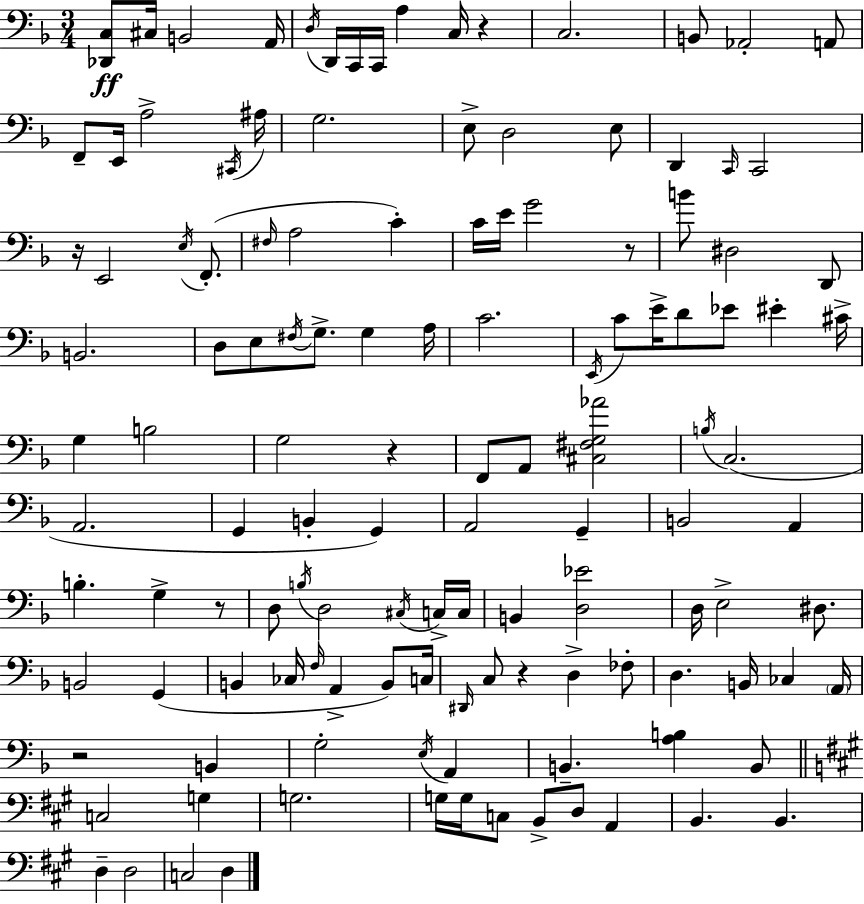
[Db2,C3]/e C#3/s B2/h A2/s {D3/s} D2/s C2/s C2/s A3/q C3/s R/q C3/h. B2/e Ab2/h A2/e F2/e E2/s A3/h {C#2/s} A#3/s G3/h. E3/e D3/h E3/e D2/q {C2/s} C2/h R/s E2/h {E3/s} F2/e. {F#3/s} A3/h C4/q C4/s E4/s G4/h R/e B4/e D#3/h D2/e B2/h. D3/e E3/e {F#3/s} G3/e. G3/q A3/s C4/h. {E2/s} C4/e E4/s D4/e Eb4/e E#4/q C#4/s G3/q B3/h G3/h R/q F2/e A2/e [C#3,F#3,G3,Ab4]/h {B3/s} C3/h. A2/h. G2/q B2/q G2/q A2/h G2/q B2/h A2/q B3/q. G3/q R/e D3/e {B3/s} D3/h {C#3/s} C3/s C3/s B2/q [D3,Eb4]/h D3/s E3/h D#3/e. B2/h G2/q B2/q Cb3/s {F3/s} A2/q B2/e C3/s {D#2/s} C3/e R/q D3/q Fb3/e D3/q. B2/s Cb3/q A2/s R/h B2/q G3/h {E3/s} A2/q B2/q. [A3,B3]/q B2/e C3/h G3/q G3/h. G3/s G3/s C3/e B2/e D3/e A2/q B2/q. B2/q. D3/q D3/h C3/h D3/q